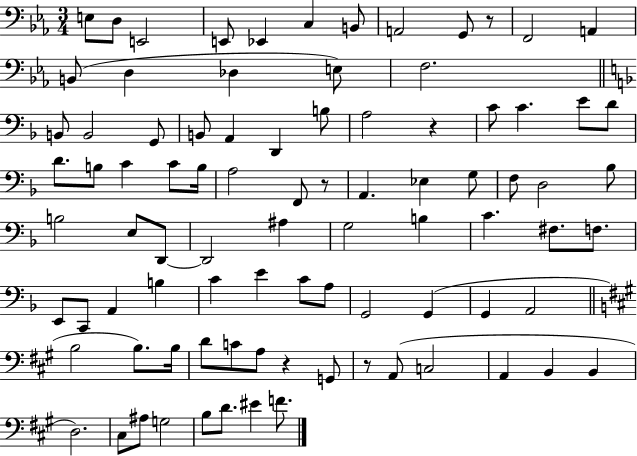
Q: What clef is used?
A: bass